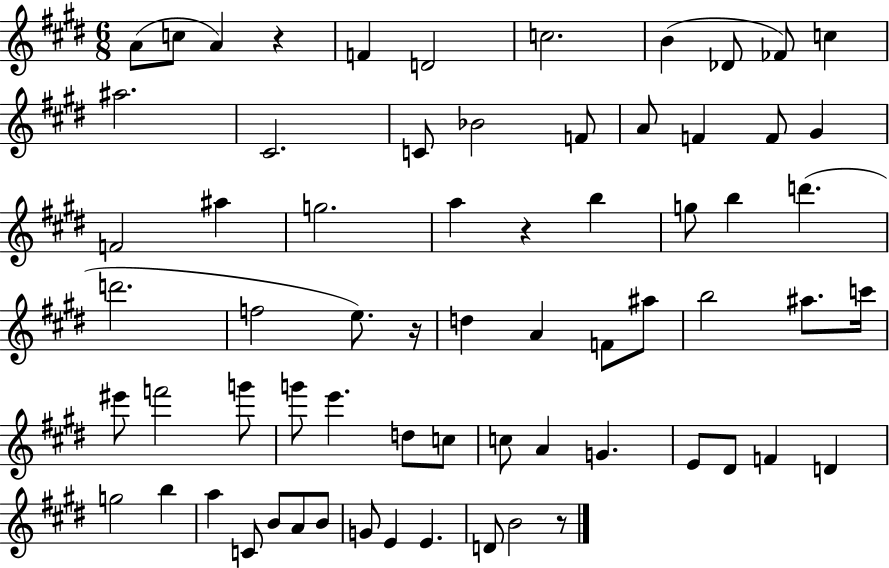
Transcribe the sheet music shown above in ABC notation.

X:1
T:
M:6/8
L:1/8
K:E
(A =c A2) z2 | =F2 =D4 | =c6 | (B2 _D _F) =c2 |
^a6 | C6 | =C _B4 =F | A =F2 =F G2 |
=F4 ^a2 | =g6 | a2 z2 b2 | =g b2 (=d'3 |
=d'6 | =f4 e3/2) z/2 | =d2 A2 =F ^a | b4 ^a3/2 =c'/2 |
^e' =f'4 =g' | =g' e'3 =d =c | =c A2 =G3 | E D =F2 =D2 |
=g4 b2 | a2 =C B A B | =G E2 E3 | =D B4 z |]